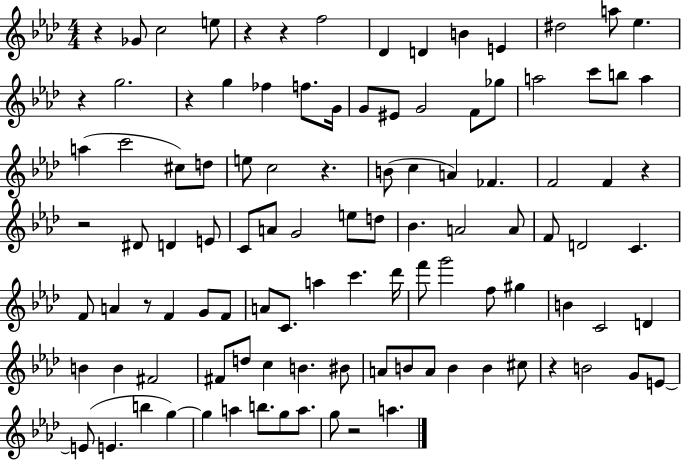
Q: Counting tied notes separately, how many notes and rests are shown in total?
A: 107